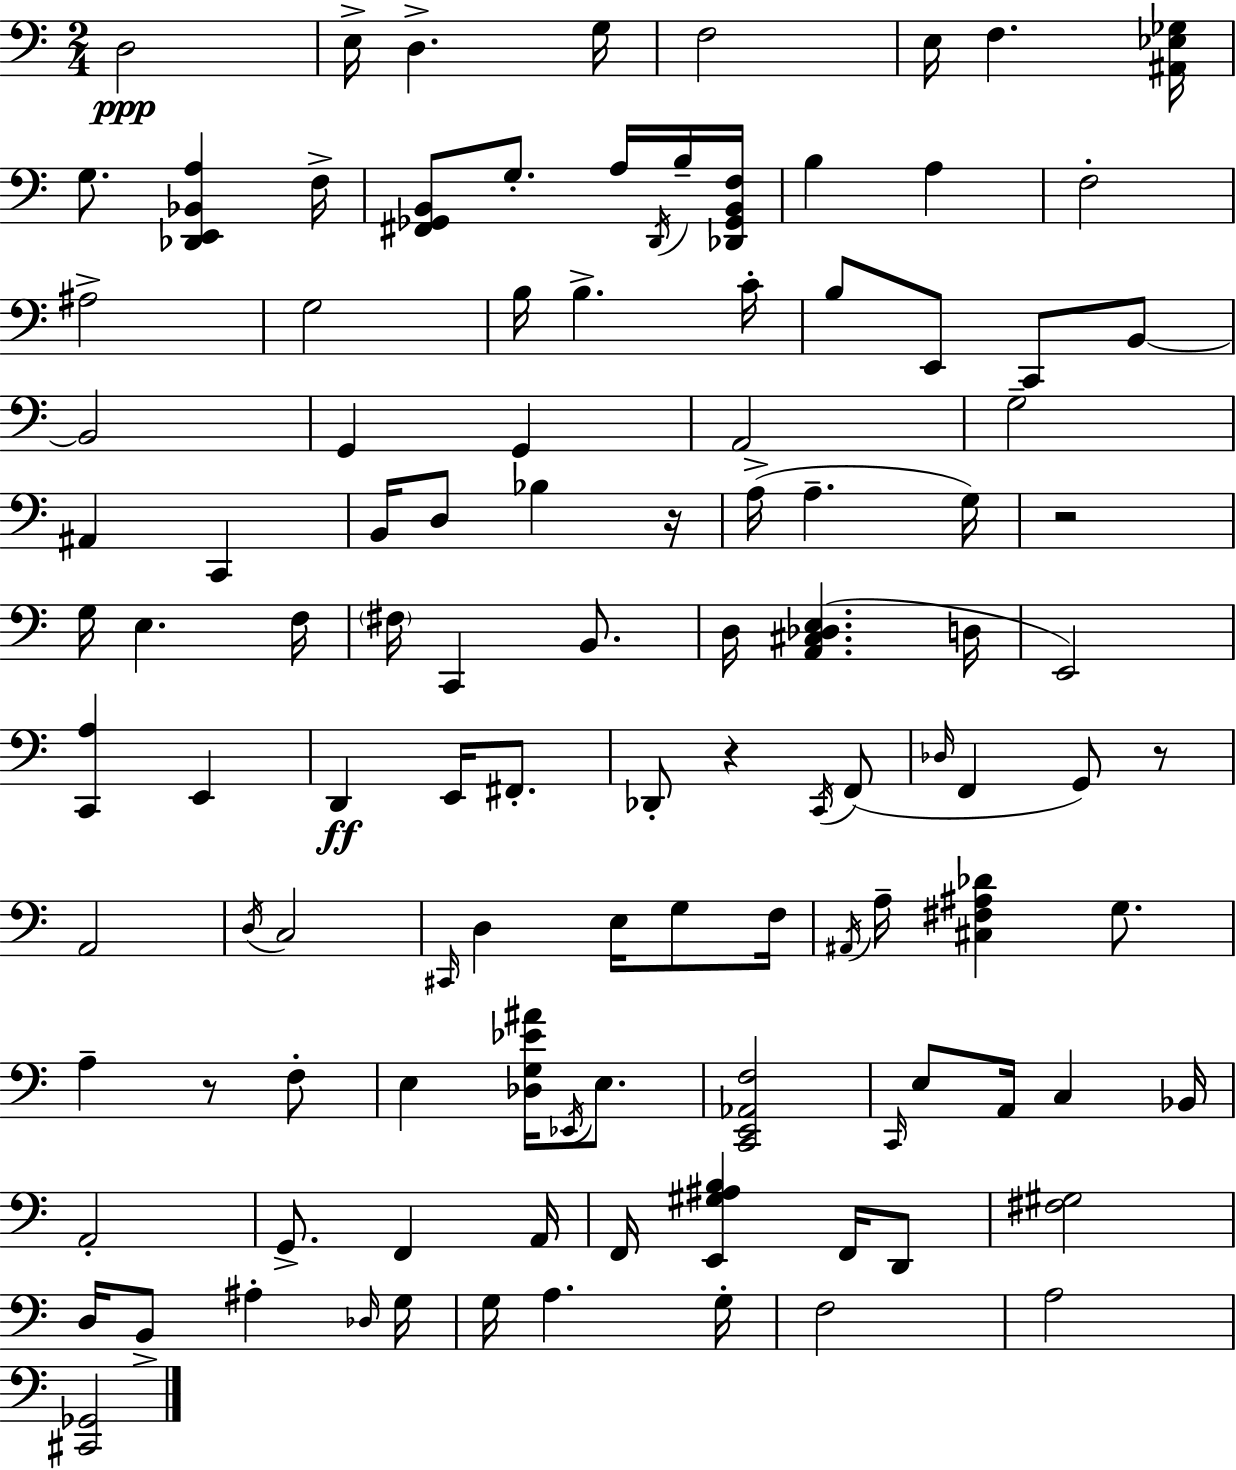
D3/h E3/s D3/q. G3/s F3/h E3/s F3/q. [A#2,Eb3,Gb3]/s G3/e. [Db2,E2,Bb2,A3]/q F3/s [F#2,Gb2,B2]/e G3/e. A3/s {D2/s} B3/s [Db2,Gb2,B2,F3]/s B3/q A3/q F3/h A#3/h G3/h B3/s B3/q. C4/s B3/e E2/e C2/e B2/e B2/h G2/q G2/q A2/h G3/h A#2/q C2/q B2/s D3/e Bb3/q R/s A3/s A3/q. G3/s R/h G3/s E3/q. F3/s F#3/s C2/q B2/e. D3/s [A2,C#3,Db3,E3]/q. D3/s E2/h [C2,A3]/q E2/q D2/q E2/s F#2/e. Db2/e R/q {C2/s} F2/e {Db3/s} F2/q G2/e R/e A2/h {D3/s} C3/h {C#2/s} D3/q E3/s G3/e F3/s {A#2/s} A3/s [C#3,F#3,A#3,Db4]/q G3/e. A3/q R/e F3/e E3/q [Db3,G3,Eb4,A#4]/s {Eb2/s} E3/e. [C2,E2,Ab2,F3]/h {C2/s} E3/e A2/s C3/q Bb2/s A2/h G2/e. F2/q A2/s F2/s [E2,G#3,A#3,B3]/q F2/s D2/e [F#3,G#3]/h D3/s B2/e A#3/q {Db3/s} G3/s G3/s A3/q. G3/s F3/h A3/h [C#2,Gb2]/h